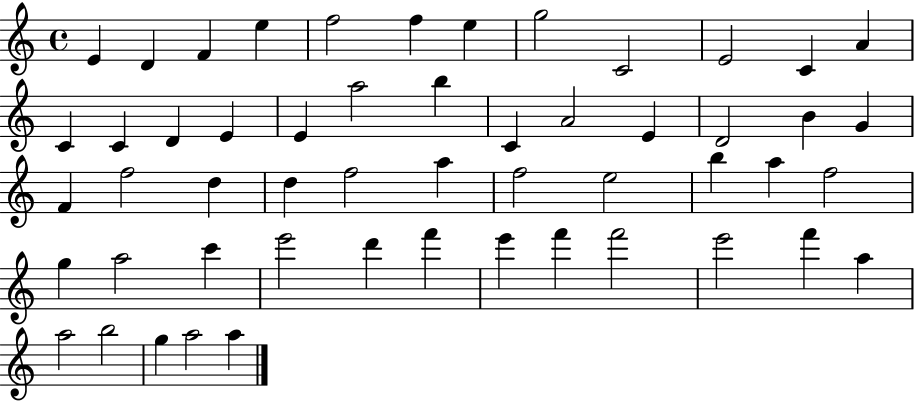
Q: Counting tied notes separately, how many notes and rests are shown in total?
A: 53